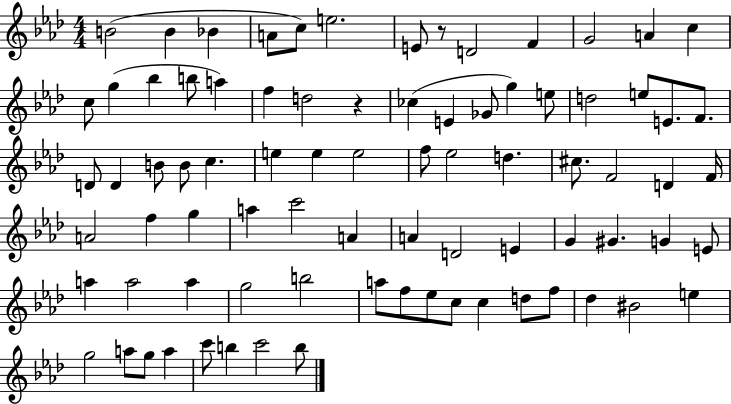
B4/h B4/q Bb4/q A4/e C5/e E5/h. E4/e R/e D4/h F4/q G4/h A4/q C5/q C5/e G5/q Bb5/q B5/e A5/q F5/q D5/h R/q Cb5/q E4/q Gb4/e G5/q E5/e D5/h E5/e E4/e. F4/e. D4/e D4/q B4/e B4/e C5/q. E5/q E5/q E5/h F5/e Eb5/h D5/q. C#5/e. F4/h D4/q F4/s A4/h F5/q G5/q A5/q C6/h A4/q A4/q D4/h E4/q G4/q G#4/q. G4/q E4/e A5/q A5/h A5/q G5/h B5/h A5/e F5/e Eb5/e C5/e C5/q D5/e F5/e Db5/q B#4/h E5/q G5/h A5/e G5/e A5/q C6/e B5/q C6/h B5/e